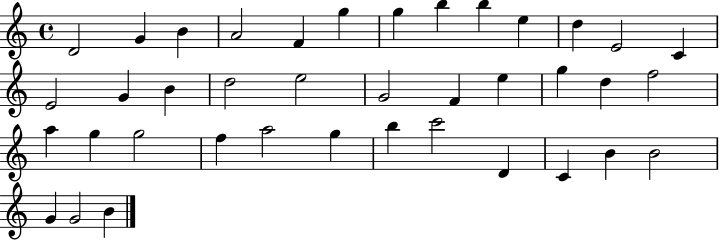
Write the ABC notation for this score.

X:1
T:
M:C
L:1/8
K:C
D4 G2 B2 | A4 F2 g2 | g2 b2 b2 e2 | d2 E4 C2 |
E4 G2 B2 | d4 e4 | G4 F2 e2 | g2 d2 f4 |
a2 g2 g4 | f2 a4 g2 | b2 c'4 D2 | C2 B2 B4 |
G2 G4 B2 |]